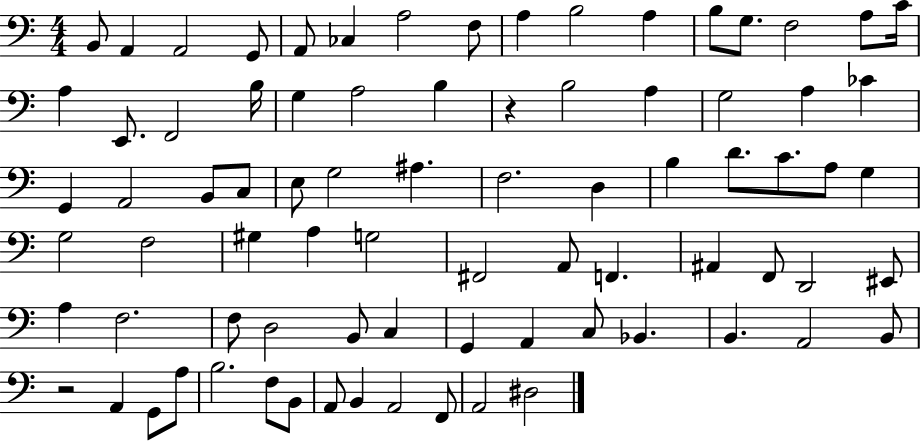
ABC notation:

X:1
T:
M:4/4
L:1/8
K:C clef=bass
B,, A,,2 A,,4 G,, | A,, _C,2 A,4 F, | A,2 B,4 A,2 | B, G,3/2 F,4 A, C/2 |
A,2 E,,3/2 F,,4 B,/2 | G,2 A,4 B,2 | z2 B,4 A,2 | G,4 A,2 _C2 |
G,,2 A,,4 B,, C, | E, G,4 ^A,3 | F,6 D,2 | B,2 D3/2 C3/2 A, G,2 |
G,4 F,4 | ^G,2 A,2 =G,4 | ^F,,4 A,, =F,,3 | ^A,,2 F,, D,,4 ^E,, |
A,2 F,6 | F, D,4 B,, C,2 | G,,2 A,,2 C, _B,,3 | B,,3 A,,4 B,, |
z4 A,,2 G,, A, | B,6 F, B,, | A,, B,,2 A,,4 F,, | A,,4 ^D,4 |]